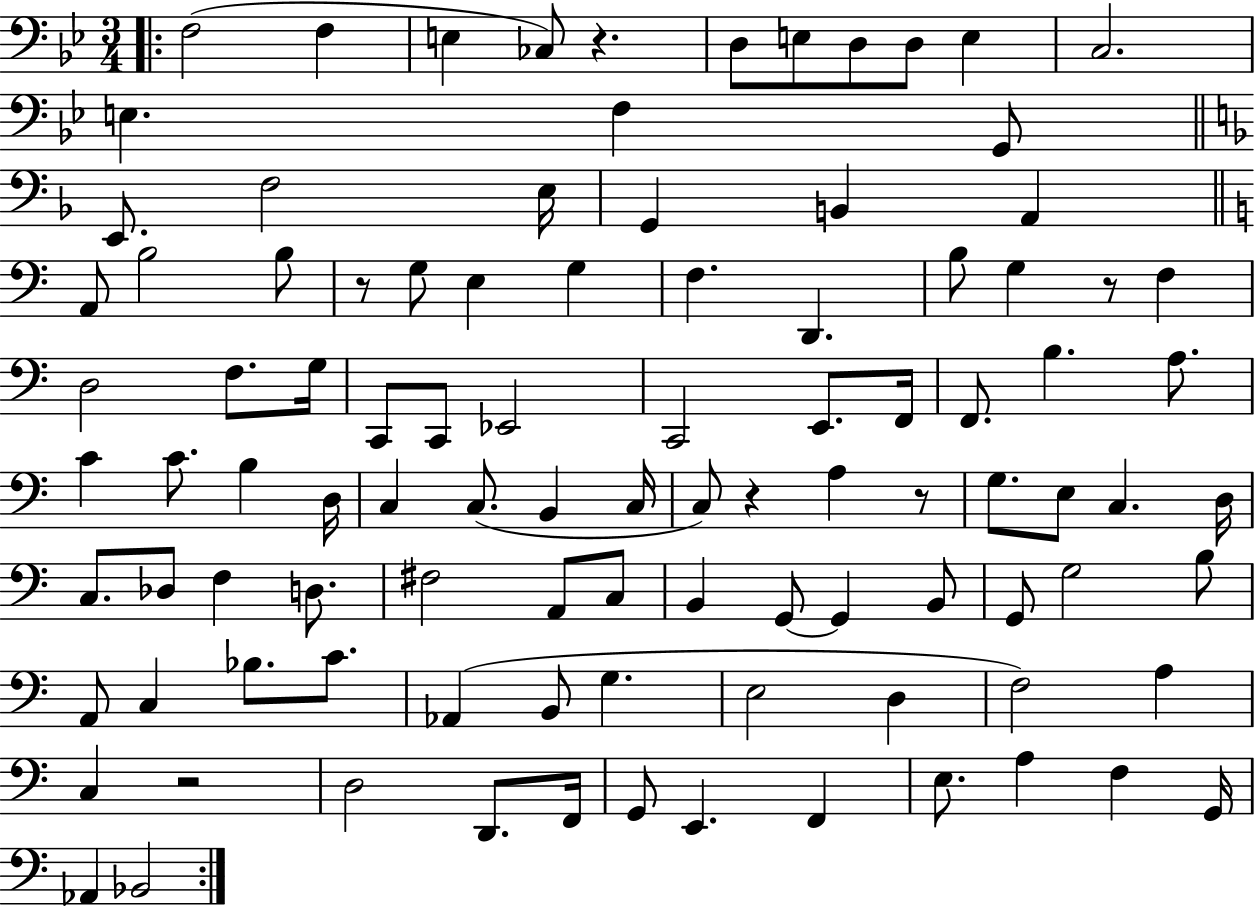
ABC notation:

X:1
T:
M:3/4
L:1/8
K:Bb clef=bass
|: (F,4 F,2 | =E,2 _C,) z3 | D, =E, D, D, =E,2 | C,6 |
=E,3 F,2 G,, ||
K:F clef=bass
E,,3/2 F,4 E,/2 | G,,2 =B,,2 A,,2 ||
K:Am clef=bass
A,, B,4 B, | z G, E,2 G,2 | F,3 D,,3 | B, G,2 z F,2 |
D,4 F,3/2 G,/2 | C,, C,, _E,,4 | C,,4 E,,3/2 F,,/2 | F,,3/2 B,3 A,3/2 |
C2 C3/2 B,2 D,/2 | C,2 (C,3/2 B,,2 C,/2 | C,) z2 A,2 z | G,3/2 E, C,3 D,/2 |
C,3/2 _D, F,2 =D,3/2 | ^F,4 A,, C, | B,,2 G,,- G,,2 B,, | G,, G,4 B, |
A,, C,2 _B,3/2 C3/2 | (_A,,2 B,, G,3 | E,4 D,2 | F,4) A,2 |
C,2 z4 | D,4 D,,3/2 F,,/2 | G,, E,,3 F,,2 | E,3/2 A,2 F,2 G,,/2 |
_A,,2 _B,,4 :|